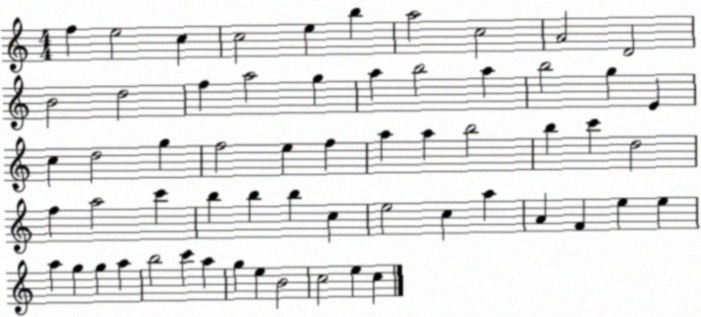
X:1
T:
M:4/4
L:1/8
K:C
f2 e4 c2 | c4 e2 b2 | a4 c4 | A4 D4 |
B4 d4 | f2 a4 g2 | a2 b4 a2 | b4 g2 E2 |
c2 d4 g2 | f4 e2 f2 | a2 a2 b4 | b2 c'2 d4 |
f2 a4 c'2 | b2 b2 b2 c2 | e4 c2 a2 | A2 F2 e2 e2 |
a2 g2 g2 a2 | b4 c'2 a2 | g2 e2 B4 | c4 e2 c2 |]